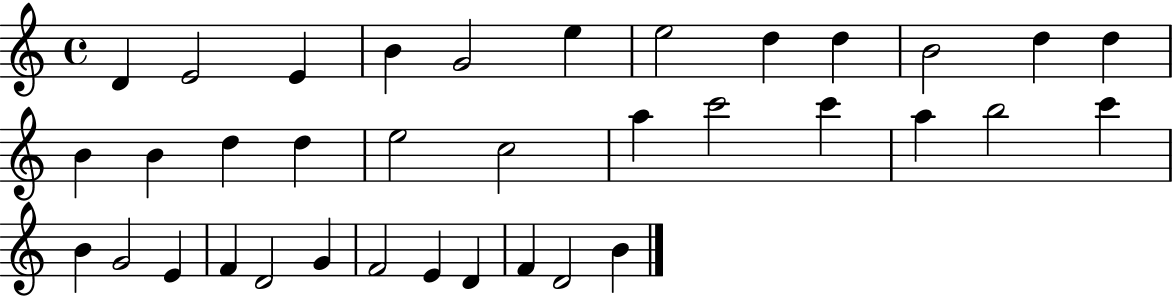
{
  \clef treble
  \time 4/4
  \defaultTimeSignature
  \key c \major
  d'4 e'2 e'4 | b'4 g'2 e''4 | e''2 d''4 d''4 | b'2 d''4 d''4 | \break b'4 b'4 d''4 d''4 | e''2 c''2 | a''4 c'''2 c'''4 | a''4 b''2 c'''4 | \break b'4 g'2 e'4 | f'4 d'2 g'4 | f'2 e'4 d'4 | f'4 d'2 b'4 | \break \bar "|."
}